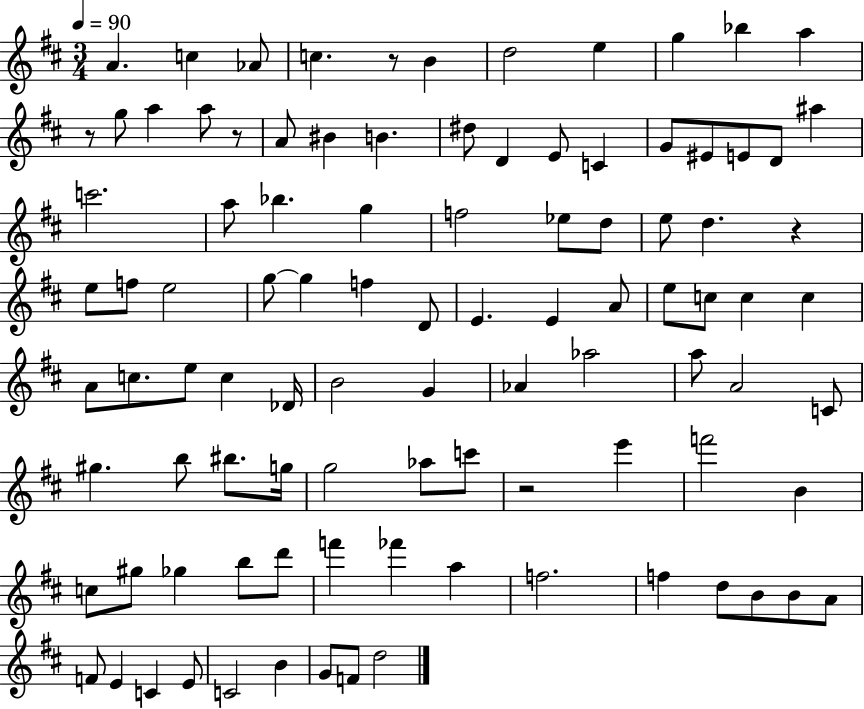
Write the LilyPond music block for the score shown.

{
  \clef treble
  \numericTimeSignature
  \time 3/4
  \key d \major
  \tempo 4 = 90
  a'4. c''4 aes'8 | c''4. r8 b'4 | d''2 e''4 | g''4 bes''4 a''4 | \break r8 g''8 a''4 a''8 r8 | a'8 bis'4 b'4. | dis''8 d'4 e'8 c'4 | g'8 eis'8 e'8 d'8 ais''4 | \break c'''2. | a''8 bes''4. g''4 | f''2 ees''8 d''8 | e''8 d''4. r4 | \break e''8 f''8 e''2 | g''8~ g''4 f''4 d'8 | e'4. e'4 a'8 | e''8 c''8 c''4 c''4 | \break a'8 c''8. e''8 c''4 des'16 | b'2 g'4 | aes'4 aes''2 | a''8 a'2 c'8 | \break gis''4. b''8 bis''8. g''16 | g''2 aes''8 c'''8 | r2 e'''4 | f'''2 b'4 | \break c''8 gis''8 ges''4 b''8 d'''8 | f'''4 fes'''4 a''4 | f''2. | f''4 d''8 b'8 b'8 a'8 | \break f'8 e'4 c'4 e'8 | c'2 b'4 | g'8 f'8 d''2 | \bar "|."
}